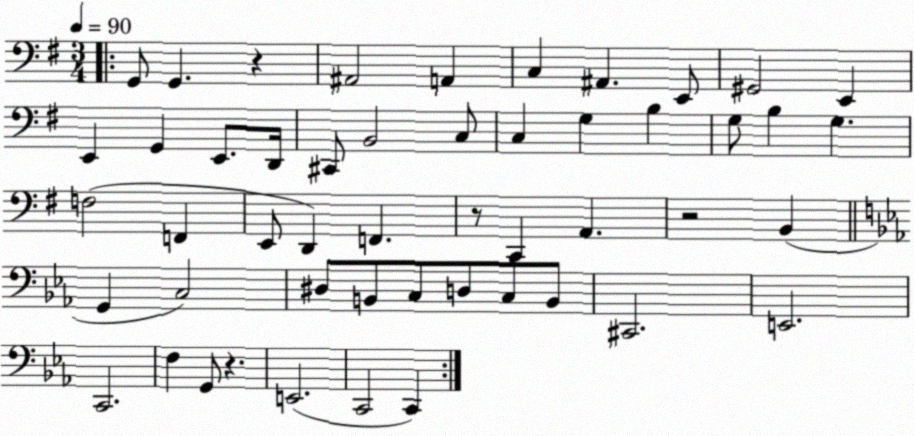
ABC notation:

X:1
T:
M:3/4
L:1/8
Q:1/4=90
K:G clef=bass
|: G,, G,,3 z2 | ^A,,4 =A,,2 | C,2 ^A,,3 E,, | ^G,,4 E,,2 |
E,,2 G,,2 E,,3/2 D,,/2 | ^C,, B,,4 =C, | C,2 G,2 B,2 | G, B,2 G,3 |
(=F,4 =F,,2 | E,, D,,2) =F,,3 | z C,,2 A,,3 | z4 (B,,2 ||
K:Eb clef=bass
G,,2 C,4) | ^D, =B,, C, =D, C, =B,, | ^C,,6 | =E,,6 |
C,,6 | F,2 G,, z3 | (=E,,6 | C,,4 C,,2) :|